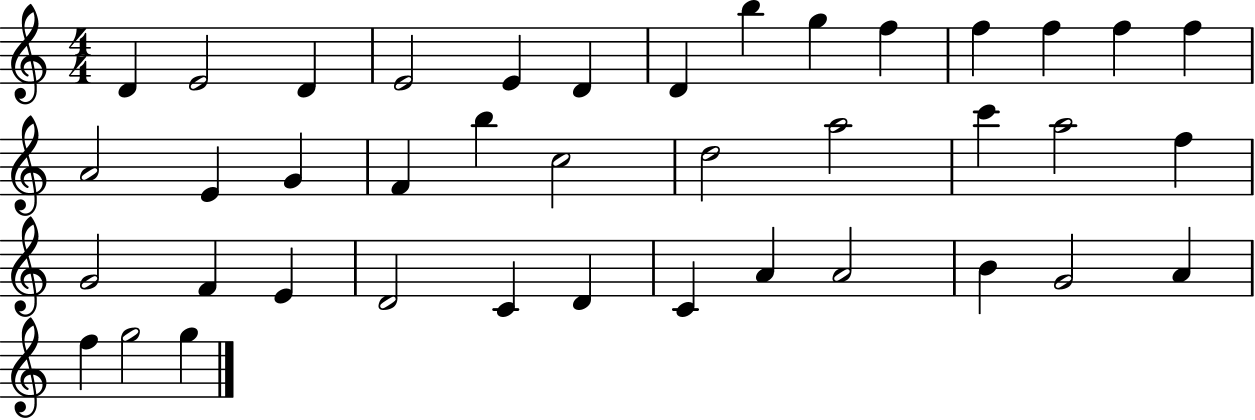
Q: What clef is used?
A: treble